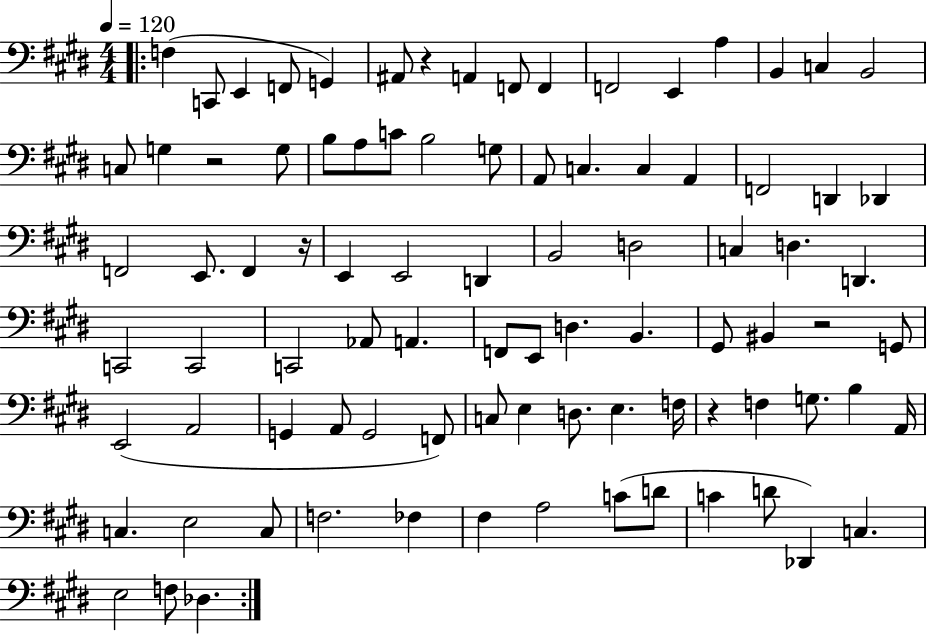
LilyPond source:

{
  \clef bass
  \numericTimeSignature
  \time 4/4
  \key e \major
  \tempo 4 = 120
  \repeat volta 2 { \bar ".|:" f4( c,8 e,4 f,8 g,4) | ais,8 r4 a,4 f,8 f,4 | f,2 e,4 a4 | b,4 c4 b,2 | \break c8 g4 r2 g8 | b8 a8 c'8 b2 g8 | a,8 c4. c4 a,4 | f,2 d,4 des,4 | \break f,2 e,8. f,4 r16 | e,4 e,2 d,4 | b,2 d2 | c4 d4. d,4. | \break c,2 c,2 | c,2 aes,8 a,4. | f,8 e,8 d4. b,4. | gis,8 bis,4 r2 g,8 | \break e,2( a,2 | g,4 a,8 g,2 f,8) | c8 e4 d8. e4. f16 | r4 f4 g8. b4 a,16 | \break c4. e2 c8 | f2. fes4 | fis4 a2 c'8( d'8 | c'4 d'8 des,4) c4. | \break e2 f8 des4. | }
}